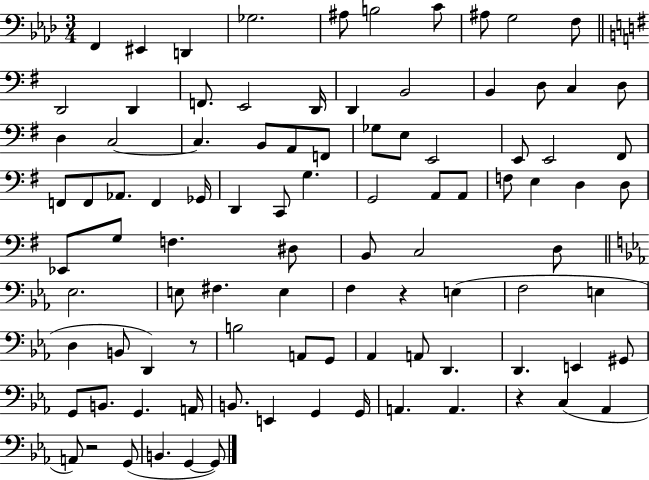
X:1
T:
M:3/4
L:1/8
K:Ab clef=bass
F,,2 ^E,,2 =D,,2 | _G,6 | ^A, =B,4 C | ^A, G,4 F, ||
K:G clef=bass
D,,4 D,,2 | =F,,3/2 E,,4 D,,/2 | D,,2 B,,4 | B,,2 D, C,2 D, |
D,2 C,4- | C,3 B,, A,, =F,, | _G, E, E,,4 | E,, E,,4 F,, |
=F,, =F,, _A,,3/2 =F,,2 _G,,/2 | D,,2 C,, G,3 | G,,4 A,, A,, | =F, E,2 D,2 D, |
_E,, G, =F,3 ^D, | B,, C,4 D, ||
K:Cm clef=bass
E,6 | =E, ^F,3 =E,2 | F,2 z2 (=E,2 | F,4 =E,2 |
D,2 =B,, D,,2) z | =B,4 =A,, G,, | A,,2 =A,, D,,3 | D,,3 =E,,2 ^G,, |
G,, =B,,3/2 G,,3 =A,,/2 | =B,,3/2 =E,,2 G,,2 G,,/2 | =A,,3 =A,,3 | z2 (C,2 A,,2 |
=A,,) z4 (G,, | =B,,3 G,,2- G,,) |]